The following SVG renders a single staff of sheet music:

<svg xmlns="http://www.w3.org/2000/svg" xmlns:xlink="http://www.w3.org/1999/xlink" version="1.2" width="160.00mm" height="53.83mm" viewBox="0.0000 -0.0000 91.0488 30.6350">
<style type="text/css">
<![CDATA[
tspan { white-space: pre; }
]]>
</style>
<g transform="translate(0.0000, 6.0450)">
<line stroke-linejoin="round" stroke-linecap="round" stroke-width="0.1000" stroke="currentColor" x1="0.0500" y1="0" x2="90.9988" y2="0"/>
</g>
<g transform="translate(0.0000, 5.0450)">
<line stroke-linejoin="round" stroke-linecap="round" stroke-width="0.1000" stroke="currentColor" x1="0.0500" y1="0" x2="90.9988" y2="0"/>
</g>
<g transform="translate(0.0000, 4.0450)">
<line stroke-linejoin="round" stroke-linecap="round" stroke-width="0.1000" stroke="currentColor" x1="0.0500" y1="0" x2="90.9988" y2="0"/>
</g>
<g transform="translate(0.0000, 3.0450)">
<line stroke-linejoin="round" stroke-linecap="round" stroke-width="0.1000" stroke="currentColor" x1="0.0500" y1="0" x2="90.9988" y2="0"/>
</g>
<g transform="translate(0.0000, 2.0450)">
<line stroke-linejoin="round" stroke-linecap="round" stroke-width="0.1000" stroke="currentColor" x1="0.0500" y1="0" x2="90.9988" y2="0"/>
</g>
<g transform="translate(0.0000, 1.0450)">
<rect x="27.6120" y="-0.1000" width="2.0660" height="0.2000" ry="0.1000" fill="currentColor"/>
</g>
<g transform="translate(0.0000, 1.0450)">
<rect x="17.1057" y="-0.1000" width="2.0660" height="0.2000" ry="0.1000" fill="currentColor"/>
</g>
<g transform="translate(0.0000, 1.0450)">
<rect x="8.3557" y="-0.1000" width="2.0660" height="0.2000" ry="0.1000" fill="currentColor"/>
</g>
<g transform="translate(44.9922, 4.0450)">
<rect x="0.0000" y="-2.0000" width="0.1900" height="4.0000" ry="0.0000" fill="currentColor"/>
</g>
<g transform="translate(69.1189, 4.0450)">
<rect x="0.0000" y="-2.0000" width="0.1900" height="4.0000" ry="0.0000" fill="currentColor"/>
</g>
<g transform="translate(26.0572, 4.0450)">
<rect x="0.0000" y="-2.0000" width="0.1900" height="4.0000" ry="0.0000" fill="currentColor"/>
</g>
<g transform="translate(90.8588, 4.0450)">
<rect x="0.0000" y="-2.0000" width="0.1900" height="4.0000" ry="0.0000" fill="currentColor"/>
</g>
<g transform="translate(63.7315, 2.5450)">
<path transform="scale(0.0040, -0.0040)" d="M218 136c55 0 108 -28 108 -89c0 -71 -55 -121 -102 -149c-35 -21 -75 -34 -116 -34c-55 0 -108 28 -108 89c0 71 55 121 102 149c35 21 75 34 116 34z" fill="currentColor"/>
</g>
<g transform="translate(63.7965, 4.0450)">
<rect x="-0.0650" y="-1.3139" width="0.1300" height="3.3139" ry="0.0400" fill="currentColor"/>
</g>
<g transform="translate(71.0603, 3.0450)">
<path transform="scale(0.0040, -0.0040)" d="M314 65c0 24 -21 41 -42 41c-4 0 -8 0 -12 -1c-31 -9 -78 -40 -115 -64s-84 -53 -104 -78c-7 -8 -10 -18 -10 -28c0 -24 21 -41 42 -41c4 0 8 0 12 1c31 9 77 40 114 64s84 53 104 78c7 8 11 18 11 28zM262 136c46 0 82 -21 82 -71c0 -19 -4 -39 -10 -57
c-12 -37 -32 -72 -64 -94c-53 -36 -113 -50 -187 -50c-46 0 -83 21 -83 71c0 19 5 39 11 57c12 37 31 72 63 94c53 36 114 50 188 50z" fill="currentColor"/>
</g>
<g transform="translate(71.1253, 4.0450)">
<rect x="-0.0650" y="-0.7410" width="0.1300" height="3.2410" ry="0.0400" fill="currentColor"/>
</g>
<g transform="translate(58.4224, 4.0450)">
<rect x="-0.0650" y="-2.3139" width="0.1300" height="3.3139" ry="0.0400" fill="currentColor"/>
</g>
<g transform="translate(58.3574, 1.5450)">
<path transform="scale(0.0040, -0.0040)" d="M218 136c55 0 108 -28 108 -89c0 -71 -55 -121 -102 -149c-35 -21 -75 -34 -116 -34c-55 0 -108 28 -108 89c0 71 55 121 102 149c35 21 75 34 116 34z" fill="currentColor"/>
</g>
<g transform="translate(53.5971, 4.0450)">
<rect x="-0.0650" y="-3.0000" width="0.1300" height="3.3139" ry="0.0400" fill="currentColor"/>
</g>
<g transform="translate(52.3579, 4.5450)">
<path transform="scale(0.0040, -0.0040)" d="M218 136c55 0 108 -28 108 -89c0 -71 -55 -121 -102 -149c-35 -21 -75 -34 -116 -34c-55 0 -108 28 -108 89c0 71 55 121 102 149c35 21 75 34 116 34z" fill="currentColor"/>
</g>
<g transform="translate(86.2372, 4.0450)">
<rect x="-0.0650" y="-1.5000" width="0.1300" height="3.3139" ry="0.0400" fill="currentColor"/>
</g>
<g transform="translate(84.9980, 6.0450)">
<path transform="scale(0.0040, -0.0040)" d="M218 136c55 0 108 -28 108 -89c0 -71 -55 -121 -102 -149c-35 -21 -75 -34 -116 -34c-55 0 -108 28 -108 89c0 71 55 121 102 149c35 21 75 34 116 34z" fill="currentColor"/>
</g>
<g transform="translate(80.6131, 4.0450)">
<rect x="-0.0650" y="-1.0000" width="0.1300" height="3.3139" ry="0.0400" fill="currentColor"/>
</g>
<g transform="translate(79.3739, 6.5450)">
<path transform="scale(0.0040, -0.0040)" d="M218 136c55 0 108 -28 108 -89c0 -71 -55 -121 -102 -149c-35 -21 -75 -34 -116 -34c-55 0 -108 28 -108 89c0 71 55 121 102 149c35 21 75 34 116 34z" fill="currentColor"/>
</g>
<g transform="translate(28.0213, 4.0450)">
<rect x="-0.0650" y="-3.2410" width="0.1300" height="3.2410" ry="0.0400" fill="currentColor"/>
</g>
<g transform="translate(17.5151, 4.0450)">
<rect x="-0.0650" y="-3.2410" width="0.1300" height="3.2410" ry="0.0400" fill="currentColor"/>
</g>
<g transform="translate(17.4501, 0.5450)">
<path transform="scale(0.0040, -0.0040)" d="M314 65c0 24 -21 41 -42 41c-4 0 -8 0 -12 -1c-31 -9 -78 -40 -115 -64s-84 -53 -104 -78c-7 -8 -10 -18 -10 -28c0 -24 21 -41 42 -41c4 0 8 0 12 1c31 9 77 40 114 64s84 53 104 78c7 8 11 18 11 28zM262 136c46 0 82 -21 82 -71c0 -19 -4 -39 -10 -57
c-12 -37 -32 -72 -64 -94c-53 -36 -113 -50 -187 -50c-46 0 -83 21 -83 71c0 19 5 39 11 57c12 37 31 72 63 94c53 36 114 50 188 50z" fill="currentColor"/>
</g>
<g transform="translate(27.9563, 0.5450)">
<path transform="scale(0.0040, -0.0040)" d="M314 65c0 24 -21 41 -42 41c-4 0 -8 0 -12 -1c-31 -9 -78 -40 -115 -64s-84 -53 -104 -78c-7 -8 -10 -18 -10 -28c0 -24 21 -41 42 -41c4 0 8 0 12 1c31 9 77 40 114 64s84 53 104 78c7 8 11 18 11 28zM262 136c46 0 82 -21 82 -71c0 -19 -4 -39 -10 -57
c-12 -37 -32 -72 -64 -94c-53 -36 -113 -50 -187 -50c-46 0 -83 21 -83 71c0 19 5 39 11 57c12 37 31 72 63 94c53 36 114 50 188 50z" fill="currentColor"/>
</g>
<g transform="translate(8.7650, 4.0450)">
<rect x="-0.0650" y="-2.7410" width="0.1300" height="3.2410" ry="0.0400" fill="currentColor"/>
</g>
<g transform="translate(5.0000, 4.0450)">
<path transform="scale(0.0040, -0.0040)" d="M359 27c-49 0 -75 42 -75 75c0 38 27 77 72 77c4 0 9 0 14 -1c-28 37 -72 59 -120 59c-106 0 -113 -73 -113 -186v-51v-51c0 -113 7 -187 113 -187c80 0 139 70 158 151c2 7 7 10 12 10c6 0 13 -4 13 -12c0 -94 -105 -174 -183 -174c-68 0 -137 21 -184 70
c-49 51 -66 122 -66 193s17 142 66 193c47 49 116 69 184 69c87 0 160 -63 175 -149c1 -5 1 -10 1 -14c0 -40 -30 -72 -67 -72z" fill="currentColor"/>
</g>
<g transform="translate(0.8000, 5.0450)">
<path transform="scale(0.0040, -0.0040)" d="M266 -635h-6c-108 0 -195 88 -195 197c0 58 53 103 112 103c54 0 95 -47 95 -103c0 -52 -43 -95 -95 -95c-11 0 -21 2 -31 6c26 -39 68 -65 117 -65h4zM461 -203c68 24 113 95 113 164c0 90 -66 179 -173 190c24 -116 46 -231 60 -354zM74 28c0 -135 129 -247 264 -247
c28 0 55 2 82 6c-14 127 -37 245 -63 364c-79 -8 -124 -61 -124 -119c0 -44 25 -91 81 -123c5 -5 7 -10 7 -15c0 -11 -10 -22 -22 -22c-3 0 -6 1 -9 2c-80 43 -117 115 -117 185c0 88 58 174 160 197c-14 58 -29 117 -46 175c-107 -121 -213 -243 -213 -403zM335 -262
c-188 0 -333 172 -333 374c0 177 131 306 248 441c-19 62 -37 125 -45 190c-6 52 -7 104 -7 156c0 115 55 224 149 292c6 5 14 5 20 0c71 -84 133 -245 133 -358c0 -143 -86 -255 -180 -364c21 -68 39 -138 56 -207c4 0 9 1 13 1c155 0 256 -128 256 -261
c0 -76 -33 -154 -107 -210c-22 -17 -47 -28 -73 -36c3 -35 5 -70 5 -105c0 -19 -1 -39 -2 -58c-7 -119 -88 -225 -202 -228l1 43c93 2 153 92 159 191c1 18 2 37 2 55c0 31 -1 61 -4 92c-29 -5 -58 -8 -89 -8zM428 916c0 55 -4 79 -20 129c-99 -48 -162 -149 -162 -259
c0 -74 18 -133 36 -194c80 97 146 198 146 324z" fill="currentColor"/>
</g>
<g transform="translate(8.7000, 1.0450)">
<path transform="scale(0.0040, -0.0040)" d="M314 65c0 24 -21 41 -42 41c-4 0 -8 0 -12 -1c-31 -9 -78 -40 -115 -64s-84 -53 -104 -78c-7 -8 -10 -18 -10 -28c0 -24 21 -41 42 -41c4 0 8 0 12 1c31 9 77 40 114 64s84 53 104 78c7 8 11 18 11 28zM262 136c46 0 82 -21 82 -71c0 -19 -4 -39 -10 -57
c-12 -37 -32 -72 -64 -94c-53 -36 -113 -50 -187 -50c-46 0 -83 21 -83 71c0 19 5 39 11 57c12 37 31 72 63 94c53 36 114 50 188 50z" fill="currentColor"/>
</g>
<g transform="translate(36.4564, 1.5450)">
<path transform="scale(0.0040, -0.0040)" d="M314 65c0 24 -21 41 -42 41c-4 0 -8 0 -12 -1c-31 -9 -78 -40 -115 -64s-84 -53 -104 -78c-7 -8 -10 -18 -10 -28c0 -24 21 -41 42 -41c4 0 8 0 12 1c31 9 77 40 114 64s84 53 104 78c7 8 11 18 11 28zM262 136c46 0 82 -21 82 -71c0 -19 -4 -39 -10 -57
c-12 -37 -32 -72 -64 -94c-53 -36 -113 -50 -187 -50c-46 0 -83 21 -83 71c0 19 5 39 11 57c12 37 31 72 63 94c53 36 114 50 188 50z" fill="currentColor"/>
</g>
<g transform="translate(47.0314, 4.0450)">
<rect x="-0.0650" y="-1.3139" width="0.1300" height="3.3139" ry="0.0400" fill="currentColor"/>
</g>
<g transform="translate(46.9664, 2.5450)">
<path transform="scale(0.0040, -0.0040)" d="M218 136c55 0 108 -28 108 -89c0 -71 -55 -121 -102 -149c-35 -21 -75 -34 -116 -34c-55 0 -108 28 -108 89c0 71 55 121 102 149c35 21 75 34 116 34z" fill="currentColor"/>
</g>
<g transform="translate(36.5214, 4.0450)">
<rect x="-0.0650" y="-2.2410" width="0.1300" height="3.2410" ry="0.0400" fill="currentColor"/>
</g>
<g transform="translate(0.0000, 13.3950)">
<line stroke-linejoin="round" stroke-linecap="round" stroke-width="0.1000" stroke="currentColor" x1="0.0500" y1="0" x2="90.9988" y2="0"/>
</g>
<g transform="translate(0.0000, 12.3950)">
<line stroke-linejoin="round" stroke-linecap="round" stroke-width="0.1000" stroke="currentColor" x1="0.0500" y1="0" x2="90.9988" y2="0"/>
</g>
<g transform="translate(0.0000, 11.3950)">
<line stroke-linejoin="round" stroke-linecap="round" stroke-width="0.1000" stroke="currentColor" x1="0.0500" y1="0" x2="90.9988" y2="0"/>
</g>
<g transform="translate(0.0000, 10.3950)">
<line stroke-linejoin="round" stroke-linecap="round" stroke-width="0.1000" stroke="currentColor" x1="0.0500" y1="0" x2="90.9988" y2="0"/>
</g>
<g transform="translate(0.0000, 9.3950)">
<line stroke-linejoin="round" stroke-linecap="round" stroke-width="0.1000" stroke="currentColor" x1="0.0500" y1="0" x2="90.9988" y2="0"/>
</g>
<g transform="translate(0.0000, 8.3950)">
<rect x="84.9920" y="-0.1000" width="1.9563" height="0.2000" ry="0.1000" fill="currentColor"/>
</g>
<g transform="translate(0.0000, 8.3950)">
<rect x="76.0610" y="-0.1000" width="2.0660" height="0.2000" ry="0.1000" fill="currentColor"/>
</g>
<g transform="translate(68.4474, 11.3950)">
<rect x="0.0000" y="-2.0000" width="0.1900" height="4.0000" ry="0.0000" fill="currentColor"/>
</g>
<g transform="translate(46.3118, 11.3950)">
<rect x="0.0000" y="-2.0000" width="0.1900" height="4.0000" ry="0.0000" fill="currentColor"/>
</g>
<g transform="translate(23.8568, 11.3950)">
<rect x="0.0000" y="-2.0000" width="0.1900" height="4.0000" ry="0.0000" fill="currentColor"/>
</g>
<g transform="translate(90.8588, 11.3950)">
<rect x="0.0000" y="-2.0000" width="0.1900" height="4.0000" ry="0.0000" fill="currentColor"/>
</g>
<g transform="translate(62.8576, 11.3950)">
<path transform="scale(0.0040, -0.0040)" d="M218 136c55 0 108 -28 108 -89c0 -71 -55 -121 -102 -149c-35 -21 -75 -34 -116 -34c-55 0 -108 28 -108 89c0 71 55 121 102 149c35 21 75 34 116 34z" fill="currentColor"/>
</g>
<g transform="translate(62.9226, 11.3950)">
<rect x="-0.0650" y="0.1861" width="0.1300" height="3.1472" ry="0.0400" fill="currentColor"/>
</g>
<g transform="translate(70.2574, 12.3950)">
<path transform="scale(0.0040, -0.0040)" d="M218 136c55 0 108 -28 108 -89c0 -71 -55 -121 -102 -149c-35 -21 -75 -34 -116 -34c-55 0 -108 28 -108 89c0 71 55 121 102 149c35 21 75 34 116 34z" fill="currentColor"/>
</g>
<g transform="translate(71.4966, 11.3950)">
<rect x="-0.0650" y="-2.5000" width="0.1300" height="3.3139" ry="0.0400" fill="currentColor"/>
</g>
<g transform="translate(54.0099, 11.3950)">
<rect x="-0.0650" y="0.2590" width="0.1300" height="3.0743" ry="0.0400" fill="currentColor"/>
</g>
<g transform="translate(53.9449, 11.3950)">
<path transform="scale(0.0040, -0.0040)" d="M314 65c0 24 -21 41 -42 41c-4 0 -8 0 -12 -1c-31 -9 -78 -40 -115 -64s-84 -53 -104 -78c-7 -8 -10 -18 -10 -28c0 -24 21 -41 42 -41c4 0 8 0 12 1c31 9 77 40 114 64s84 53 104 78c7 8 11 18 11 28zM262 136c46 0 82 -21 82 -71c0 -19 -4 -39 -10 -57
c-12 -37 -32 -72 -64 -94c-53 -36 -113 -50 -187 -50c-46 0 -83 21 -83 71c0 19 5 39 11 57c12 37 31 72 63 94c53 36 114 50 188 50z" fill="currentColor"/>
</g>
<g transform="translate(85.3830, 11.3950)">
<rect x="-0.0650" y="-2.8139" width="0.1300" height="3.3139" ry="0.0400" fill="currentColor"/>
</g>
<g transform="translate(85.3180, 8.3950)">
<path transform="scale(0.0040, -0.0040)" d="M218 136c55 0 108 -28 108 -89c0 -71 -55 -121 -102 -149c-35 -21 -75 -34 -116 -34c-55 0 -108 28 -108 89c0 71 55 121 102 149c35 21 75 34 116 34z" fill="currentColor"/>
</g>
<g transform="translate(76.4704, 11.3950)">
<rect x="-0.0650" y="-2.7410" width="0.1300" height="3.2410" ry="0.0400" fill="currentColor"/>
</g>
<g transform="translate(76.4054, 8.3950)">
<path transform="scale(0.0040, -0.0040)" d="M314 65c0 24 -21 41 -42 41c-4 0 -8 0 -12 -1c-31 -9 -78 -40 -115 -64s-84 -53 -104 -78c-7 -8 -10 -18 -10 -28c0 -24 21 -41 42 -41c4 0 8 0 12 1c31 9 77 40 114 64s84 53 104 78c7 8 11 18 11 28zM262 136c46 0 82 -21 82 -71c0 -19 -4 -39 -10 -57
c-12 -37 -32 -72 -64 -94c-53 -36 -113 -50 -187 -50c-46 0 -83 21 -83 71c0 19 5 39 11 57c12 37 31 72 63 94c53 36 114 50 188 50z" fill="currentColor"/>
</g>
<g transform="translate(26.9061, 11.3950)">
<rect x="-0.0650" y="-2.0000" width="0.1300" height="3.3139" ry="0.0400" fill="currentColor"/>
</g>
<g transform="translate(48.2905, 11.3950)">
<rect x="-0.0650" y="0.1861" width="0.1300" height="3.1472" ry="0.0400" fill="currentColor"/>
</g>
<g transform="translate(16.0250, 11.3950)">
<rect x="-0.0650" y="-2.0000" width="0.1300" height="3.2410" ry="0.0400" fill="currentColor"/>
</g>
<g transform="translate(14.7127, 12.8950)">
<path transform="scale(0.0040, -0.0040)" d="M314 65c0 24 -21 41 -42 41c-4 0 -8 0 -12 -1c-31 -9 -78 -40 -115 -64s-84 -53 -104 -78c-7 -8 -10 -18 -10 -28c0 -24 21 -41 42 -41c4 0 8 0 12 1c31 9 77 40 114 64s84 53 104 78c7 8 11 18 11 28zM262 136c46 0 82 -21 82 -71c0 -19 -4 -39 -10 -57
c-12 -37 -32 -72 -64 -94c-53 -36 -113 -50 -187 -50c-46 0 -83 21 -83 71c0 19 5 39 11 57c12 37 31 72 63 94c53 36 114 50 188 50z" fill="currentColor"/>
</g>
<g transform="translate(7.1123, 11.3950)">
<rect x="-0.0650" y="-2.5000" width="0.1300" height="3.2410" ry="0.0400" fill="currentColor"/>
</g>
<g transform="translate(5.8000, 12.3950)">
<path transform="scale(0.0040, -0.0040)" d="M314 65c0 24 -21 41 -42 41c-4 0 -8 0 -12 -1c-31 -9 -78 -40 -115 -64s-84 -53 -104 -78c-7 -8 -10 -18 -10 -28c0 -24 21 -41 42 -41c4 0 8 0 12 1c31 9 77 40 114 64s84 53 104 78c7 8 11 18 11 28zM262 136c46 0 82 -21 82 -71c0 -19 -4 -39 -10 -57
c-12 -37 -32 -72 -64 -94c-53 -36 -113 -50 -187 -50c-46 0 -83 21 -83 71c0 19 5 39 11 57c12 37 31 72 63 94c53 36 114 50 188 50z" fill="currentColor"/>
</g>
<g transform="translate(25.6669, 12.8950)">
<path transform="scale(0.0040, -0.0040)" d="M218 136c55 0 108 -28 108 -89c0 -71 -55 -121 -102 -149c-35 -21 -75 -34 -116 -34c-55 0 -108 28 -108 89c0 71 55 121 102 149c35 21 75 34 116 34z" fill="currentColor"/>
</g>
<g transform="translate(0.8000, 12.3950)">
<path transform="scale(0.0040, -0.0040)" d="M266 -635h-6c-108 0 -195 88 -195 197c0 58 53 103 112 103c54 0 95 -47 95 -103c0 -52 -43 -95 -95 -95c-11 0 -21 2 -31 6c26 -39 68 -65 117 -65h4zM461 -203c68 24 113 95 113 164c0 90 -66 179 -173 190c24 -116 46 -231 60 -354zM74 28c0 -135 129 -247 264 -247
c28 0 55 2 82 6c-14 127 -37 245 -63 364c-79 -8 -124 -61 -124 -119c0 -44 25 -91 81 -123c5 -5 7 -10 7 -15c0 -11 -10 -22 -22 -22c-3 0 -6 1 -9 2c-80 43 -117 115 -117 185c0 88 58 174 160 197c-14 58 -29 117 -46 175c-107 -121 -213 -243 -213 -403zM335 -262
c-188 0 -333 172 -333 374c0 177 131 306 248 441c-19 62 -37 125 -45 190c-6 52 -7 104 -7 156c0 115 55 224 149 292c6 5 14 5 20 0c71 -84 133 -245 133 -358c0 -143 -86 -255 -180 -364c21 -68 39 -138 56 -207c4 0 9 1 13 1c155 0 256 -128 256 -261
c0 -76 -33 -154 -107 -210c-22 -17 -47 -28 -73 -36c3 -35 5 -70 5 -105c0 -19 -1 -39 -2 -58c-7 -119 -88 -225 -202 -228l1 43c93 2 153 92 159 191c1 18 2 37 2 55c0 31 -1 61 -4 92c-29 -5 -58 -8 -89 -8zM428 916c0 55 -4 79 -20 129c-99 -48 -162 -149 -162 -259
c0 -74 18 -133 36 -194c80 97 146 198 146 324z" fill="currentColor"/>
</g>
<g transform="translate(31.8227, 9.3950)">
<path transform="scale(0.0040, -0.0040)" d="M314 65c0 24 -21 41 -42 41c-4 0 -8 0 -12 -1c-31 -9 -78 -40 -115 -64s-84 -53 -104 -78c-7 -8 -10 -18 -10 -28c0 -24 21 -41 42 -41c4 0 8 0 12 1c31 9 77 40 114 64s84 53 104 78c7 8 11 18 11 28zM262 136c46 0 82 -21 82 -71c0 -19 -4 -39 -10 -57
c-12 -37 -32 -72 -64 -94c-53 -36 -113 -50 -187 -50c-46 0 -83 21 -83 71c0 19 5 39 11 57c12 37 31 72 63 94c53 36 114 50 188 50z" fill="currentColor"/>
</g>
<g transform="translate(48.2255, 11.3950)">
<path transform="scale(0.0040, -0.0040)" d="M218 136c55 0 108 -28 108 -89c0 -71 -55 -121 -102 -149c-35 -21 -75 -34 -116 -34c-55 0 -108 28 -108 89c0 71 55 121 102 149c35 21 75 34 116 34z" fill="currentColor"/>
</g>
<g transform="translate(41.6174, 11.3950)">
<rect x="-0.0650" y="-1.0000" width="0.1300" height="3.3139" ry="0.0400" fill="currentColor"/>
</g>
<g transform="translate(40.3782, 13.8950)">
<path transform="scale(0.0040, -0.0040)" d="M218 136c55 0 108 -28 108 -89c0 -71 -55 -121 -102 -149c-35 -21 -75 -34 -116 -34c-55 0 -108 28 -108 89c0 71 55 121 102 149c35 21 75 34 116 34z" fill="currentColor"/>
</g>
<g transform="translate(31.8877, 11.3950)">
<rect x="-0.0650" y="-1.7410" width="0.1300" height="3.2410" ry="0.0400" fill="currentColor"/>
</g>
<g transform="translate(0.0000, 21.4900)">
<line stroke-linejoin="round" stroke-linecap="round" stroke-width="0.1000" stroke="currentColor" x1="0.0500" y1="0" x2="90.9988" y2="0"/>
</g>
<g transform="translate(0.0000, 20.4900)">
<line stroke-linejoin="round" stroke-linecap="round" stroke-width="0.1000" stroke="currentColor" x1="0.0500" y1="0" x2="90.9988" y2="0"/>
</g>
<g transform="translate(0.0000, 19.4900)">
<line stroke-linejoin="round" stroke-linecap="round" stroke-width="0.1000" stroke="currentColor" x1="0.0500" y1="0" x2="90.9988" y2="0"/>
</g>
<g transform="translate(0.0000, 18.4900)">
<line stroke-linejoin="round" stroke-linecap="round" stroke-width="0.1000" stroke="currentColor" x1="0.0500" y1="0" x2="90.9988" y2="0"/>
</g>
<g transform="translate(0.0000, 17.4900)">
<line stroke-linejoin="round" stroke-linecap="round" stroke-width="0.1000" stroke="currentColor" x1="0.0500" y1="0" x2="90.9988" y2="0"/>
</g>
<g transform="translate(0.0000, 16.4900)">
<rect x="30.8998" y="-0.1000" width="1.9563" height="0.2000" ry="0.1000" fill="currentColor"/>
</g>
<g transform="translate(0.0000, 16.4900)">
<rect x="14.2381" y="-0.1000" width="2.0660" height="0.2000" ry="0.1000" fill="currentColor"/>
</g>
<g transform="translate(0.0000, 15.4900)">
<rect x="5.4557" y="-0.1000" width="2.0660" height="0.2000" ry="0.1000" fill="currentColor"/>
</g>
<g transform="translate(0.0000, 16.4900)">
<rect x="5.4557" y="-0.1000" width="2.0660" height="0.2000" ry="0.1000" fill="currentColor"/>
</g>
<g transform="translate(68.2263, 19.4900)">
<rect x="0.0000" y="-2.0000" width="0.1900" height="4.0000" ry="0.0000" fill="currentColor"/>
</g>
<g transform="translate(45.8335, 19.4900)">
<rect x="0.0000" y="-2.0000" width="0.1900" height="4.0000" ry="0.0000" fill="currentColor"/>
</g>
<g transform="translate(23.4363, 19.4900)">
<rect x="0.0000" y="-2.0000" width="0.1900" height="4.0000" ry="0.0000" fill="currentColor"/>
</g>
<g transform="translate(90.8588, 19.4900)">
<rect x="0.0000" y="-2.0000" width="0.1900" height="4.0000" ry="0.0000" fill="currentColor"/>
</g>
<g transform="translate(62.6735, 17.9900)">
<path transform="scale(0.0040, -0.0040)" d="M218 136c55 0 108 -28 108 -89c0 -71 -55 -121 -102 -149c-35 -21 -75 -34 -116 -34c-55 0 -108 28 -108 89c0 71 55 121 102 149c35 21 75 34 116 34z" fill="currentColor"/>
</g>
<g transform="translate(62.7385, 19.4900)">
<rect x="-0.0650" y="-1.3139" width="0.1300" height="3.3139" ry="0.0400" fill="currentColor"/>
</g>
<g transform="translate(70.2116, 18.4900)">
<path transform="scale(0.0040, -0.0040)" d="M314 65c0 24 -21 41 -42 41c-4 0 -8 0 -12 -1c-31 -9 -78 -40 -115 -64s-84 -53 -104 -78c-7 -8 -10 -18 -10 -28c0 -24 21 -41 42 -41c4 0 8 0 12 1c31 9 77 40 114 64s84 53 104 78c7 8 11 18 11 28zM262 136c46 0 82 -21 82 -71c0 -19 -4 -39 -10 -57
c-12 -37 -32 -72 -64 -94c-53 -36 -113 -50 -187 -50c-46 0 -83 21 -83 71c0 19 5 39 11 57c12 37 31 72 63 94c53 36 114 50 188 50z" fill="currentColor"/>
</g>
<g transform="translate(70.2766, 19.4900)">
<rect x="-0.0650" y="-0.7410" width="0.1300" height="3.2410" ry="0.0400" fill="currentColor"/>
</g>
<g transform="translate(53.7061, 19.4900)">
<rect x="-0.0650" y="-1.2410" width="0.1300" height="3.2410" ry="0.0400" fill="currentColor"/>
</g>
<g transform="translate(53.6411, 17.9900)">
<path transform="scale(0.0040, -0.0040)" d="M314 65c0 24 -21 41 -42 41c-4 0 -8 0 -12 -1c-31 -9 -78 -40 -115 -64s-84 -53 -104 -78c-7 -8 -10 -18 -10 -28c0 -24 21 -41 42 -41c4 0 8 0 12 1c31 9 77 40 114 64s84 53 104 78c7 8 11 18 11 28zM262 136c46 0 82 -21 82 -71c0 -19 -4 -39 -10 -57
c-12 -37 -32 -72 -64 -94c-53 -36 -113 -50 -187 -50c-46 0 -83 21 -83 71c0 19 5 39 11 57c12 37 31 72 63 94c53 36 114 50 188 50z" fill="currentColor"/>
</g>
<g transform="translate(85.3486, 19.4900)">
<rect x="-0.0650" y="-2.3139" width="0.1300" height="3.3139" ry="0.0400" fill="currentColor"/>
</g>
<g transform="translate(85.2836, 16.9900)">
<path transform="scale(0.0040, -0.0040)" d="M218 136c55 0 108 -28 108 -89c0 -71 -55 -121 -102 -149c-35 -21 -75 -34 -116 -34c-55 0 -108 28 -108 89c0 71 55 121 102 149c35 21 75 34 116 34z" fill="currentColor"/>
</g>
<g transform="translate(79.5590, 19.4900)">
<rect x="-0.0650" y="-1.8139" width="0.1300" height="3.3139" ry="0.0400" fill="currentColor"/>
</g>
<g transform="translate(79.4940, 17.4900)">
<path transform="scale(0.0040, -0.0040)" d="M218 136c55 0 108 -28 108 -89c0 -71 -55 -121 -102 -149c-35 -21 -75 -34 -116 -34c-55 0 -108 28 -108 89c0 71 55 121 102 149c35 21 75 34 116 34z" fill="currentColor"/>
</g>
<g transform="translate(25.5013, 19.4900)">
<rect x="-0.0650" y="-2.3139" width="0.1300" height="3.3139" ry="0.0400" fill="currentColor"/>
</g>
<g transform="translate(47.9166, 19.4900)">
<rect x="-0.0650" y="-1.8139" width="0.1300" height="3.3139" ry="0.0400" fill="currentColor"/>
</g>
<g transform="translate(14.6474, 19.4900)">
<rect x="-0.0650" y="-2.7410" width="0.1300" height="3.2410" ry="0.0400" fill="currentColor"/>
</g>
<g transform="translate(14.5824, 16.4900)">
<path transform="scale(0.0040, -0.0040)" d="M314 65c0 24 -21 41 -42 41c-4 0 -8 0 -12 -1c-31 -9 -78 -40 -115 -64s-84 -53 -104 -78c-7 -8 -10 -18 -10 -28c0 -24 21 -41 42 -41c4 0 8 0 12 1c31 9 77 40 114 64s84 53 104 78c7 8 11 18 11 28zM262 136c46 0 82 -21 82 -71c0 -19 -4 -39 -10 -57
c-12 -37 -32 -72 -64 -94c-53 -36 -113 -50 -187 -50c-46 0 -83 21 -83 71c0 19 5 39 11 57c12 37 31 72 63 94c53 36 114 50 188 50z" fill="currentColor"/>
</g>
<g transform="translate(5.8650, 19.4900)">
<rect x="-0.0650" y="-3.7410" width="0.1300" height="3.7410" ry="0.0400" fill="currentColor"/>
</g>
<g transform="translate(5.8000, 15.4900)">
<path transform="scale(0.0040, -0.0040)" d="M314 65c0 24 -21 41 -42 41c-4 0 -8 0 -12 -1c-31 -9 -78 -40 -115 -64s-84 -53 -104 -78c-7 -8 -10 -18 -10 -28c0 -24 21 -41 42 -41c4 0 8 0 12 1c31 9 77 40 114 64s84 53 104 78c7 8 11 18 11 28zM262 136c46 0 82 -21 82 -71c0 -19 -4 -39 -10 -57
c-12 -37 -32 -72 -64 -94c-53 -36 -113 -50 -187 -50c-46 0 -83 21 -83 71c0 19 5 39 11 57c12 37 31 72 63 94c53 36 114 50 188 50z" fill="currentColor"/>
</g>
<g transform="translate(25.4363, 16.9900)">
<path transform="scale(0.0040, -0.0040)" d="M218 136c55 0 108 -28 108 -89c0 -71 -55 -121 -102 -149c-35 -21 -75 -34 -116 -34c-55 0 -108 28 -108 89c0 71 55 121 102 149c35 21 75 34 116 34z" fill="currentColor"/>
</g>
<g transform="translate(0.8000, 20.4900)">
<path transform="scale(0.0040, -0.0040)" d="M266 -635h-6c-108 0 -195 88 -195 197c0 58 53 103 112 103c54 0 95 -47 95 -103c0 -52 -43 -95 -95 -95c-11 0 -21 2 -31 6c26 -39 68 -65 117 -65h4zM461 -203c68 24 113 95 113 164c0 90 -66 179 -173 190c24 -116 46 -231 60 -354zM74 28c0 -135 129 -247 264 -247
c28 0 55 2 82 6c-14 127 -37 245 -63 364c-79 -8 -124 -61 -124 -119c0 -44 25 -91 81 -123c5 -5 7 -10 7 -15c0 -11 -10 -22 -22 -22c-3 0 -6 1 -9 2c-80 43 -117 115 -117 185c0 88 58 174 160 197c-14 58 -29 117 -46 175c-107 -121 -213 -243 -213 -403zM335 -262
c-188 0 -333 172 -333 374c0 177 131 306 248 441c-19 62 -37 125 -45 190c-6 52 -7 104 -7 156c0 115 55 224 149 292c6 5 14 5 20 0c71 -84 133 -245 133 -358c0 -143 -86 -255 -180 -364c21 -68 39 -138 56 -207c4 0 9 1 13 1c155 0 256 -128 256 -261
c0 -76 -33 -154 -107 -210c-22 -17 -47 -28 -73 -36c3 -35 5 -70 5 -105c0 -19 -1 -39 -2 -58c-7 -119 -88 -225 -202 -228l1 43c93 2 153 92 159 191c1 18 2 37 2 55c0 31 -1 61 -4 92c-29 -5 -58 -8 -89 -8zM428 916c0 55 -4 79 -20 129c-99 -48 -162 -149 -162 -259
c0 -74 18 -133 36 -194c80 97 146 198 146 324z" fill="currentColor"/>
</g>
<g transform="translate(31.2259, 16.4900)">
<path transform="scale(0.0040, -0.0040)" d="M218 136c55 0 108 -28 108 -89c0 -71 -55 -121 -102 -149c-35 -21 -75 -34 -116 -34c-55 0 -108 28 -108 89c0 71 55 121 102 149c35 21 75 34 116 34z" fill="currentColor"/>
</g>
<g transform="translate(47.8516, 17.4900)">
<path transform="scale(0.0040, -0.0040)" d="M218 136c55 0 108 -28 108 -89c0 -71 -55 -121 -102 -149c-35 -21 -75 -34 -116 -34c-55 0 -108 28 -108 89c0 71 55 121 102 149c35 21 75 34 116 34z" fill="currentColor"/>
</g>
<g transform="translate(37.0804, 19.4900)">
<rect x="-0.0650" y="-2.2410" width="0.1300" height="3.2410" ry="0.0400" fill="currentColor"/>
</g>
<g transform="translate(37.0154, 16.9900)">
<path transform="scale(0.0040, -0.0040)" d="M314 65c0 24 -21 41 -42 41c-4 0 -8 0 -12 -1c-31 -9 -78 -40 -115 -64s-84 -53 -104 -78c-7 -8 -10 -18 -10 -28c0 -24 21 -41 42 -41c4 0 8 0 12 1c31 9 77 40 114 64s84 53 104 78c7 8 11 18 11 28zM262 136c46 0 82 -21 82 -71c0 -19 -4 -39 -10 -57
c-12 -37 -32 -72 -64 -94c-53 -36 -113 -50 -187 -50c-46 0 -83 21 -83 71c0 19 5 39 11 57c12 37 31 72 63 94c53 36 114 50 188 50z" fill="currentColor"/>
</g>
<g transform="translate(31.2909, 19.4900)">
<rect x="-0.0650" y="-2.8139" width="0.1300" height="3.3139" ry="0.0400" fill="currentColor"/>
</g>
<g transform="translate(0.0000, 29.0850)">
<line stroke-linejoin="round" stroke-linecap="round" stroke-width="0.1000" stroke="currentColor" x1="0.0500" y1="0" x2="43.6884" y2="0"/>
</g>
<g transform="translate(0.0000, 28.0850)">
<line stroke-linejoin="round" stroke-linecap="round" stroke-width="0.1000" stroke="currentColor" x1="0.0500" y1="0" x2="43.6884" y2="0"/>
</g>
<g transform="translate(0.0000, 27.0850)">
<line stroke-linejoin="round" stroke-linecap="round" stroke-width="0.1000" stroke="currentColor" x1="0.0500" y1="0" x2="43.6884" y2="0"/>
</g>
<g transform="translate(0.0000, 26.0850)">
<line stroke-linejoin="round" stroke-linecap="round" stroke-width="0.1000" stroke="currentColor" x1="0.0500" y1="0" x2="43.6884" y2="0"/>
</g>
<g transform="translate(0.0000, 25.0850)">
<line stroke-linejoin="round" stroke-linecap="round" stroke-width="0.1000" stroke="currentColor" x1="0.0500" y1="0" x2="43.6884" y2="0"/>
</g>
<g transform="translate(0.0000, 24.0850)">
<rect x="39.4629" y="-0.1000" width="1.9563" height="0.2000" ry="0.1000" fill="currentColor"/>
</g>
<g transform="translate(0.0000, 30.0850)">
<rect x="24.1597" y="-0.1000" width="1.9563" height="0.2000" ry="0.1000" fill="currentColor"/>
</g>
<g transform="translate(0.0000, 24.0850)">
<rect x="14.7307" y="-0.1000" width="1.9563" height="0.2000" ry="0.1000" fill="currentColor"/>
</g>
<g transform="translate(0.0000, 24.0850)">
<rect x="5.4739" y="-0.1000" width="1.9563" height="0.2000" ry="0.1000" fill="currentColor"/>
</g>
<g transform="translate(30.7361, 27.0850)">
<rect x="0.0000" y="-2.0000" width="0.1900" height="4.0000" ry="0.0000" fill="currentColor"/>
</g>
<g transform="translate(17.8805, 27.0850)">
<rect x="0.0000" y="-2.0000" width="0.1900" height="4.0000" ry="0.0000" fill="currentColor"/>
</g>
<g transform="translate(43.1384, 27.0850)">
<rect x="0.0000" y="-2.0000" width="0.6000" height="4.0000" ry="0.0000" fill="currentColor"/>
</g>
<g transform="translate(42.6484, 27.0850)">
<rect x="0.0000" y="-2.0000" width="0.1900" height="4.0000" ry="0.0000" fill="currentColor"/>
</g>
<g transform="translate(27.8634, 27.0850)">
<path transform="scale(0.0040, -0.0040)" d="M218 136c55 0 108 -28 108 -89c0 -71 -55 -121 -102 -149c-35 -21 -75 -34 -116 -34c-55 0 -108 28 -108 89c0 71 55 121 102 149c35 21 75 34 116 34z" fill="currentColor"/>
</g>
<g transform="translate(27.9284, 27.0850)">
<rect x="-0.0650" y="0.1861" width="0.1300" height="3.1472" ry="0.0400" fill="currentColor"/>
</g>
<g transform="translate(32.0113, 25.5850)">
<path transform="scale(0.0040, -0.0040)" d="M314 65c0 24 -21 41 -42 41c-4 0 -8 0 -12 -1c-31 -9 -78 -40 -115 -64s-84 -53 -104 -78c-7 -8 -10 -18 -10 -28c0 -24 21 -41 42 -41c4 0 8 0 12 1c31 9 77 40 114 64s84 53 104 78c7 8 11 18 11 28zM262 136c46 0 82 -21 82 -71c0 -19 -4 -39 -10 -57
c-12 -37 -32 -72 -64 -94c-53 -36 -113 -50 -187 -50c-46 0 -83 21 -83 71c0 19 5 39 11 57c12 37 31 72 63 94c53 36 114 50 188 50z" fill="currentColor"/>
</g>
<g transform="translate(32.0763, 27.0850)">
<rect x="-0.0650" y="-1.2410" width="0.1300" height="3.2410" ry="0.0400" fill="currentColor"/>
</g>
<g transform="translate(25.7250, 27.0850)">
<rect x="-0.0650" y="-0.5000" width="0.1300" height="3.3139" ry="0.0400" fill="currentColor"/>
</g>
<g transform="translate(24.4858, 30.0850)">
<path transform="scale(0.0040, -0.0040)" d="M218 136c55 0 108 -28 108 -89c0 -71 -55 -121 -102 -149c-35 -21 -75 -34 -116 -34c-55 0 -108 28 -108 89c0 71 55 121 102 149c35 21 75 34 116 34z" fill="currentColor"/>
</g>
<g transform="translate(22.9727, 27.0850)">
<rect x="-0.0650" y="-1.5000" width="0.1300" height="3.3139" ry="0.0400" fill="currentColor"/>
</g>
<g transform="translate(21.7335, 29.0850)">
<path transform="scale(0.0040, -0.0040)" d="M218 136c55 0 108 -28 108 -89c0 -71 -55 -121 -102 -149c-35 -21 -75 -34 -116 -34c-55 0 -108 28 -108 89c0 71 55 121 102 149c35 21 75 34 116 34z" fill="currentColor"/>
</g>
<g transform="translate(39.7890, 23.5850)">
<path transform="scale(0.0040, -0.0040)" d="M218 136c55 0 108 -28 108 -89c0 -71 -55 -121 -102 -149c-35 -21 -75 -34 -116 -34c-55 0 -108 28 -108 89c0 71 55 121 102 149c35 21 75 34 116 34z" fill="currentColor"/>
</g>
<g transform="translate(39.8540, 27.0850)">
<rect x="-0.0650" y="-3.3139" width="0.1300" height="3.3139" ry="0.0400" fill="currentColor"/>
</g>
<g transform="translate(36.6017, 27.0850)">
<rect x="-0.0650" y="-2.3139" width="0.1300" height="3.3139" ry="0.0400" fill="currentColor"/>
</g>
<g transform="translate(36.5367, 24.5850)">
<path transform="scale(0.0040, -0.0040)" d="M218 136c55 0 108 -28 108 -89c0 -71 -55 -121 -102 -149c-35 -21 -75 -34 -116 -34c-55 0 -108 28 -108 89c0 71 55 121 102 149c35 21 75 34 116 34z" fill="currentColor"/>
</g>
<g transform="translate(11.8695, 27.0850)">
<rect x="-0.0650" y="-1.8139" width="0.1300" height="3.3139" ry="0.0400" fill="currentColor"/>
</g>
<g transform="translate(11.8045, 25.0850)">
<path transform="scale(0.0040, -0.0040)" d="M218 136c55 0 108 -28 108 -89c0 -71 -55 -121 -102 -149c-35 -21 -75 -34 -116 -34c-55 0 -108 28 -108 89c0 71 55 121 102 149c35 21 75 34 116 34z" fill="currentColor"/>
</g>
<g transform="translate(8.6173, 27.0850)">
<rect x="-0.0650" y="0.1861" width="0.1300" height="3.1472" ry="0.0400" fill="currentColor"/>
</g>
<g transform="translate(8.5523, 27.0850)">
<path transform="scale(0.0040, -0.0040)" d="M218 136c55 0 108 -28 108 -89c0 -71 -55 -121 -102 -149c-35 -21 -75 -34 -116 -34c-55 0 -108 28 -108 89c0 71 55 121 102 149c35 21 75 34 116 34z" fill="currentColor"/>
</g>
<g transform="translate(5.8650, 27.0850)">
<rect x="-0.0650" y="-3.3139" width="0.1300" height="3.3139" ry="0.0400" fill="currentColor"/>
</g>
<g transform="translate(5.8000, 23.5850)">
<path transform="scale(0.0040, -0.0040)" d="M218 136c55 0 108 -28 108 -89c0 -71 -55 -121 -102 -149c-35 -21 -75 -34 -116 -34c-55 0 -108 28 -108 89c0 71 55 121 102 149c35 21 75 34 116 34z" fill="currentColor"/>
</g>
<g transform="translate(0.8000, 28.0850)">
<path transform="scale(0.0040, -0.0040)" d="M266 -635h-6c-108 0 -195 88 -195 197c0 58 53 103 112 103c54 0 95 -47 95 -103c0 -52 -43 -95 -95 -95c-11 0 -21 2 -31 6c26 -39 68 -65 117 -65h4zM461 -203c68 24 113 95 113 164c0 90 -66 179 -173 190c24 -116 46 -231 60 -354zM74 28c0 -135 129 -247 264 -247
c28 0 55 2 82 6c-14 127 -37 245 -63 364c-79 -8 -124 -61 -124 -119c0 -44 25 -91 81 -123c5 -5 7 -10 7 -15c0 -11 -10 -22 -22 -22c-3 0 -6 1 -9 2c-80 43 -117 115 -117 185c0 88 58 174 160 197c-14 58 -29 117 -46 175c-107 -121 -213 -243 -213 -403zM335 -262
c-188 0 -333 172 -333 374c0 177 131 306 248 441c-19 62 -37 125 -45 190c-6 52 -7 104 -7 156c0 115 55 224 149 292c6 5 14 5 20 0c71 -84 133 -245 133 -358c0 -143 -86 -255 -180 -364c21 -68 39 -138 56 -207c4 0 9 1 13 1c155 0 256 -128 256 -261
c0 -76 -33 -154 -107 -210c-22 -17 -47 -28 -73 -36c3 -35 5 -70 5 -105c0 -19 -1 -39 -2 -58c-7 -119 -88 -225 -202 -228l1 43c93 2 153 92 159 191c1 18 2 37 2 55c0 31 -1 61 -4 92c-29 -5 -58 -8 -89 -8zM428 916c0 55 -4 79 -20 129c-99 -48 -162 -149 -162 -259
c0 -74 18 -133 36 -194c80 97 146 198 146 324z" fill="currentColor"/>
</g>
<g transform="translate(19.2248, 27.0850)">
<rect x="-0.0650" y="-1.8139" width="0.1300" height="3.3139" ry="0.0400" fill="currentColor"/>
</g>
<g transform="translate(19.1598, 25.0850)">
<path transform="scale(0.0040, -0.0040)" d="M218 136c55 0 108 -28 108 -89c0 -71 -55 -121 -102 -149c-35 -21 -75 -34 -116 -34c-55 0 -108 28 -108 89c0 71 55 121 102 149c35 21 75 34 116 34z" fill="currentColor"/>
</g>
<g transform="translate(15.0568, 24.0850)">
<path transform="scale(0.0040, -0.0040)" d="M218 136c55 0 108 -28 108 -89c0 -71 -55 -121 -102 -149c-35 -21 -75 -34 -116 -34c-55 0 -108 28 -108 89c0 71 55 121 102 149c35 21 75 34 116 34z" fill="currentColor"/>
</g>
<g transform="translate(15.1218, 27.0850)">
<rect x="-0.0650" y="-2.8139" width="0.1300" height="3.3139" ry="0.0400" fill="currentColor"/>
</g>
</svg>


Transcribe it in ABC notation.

X:1
T:
M:C
L:1/8
K:C
a4 b4 | b4 g4 | e2 A2 g2 e2 | d4 D2 E2 |
G4 F4 | F2 f4 D2 | B2 B4 B2 | G2 a4 a2 |
c'4 a4 | g2 a2 g4 | f2 e4 e2 | d4 f2 g2 |
b2 B2 f2 a2 | f2 E2 C2 B2 | e4 g2 b2 |]